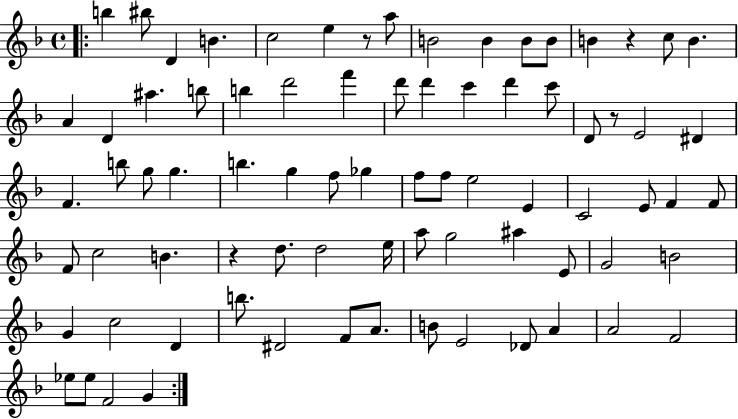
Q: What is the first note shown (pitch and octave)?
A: B5